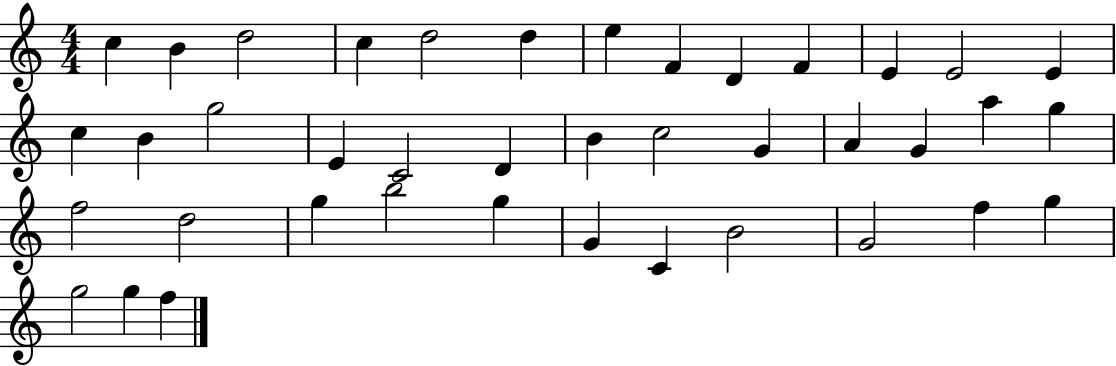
X:1
T:
M:4/4
L:1/8
K:C
c2 B2 d4 | c2 d4 d2 | e2 F2 D2 F2 | E2 E4 E2 |
c2 B2 g4 | E2 C4 D2 | B2 c4 G2 | A2 G2 a2 g2 |
f4 d4 | g2 b4 g2 | G2 C2 B4 | G4 f2 g2 |
g4 g2 f2 |]